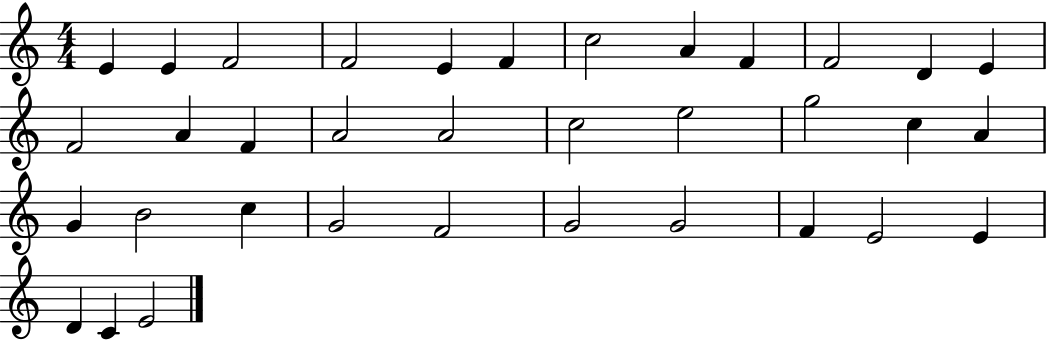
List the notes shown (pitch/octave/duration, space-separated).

E4/q E4/q F4/h F4/h E4/q F4/q C5/h A4/q F4/q F4/h D4/q E4/q F4/h A4/q F4/q A4/h A4/h C5/h E5/h G5/h C5/q A4/q G4/q B4/h C5/q G4/h F4/h G4/h G4/h F4/q E4/h E4/q D4/q C4/q E4/h